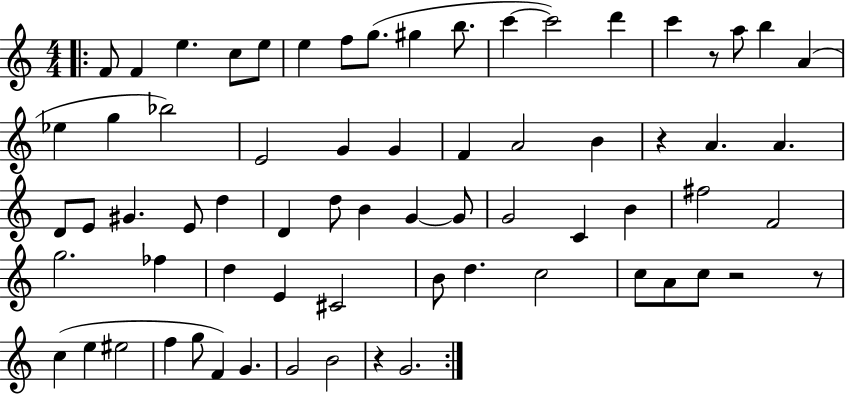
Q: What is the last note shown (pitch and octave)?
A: G4